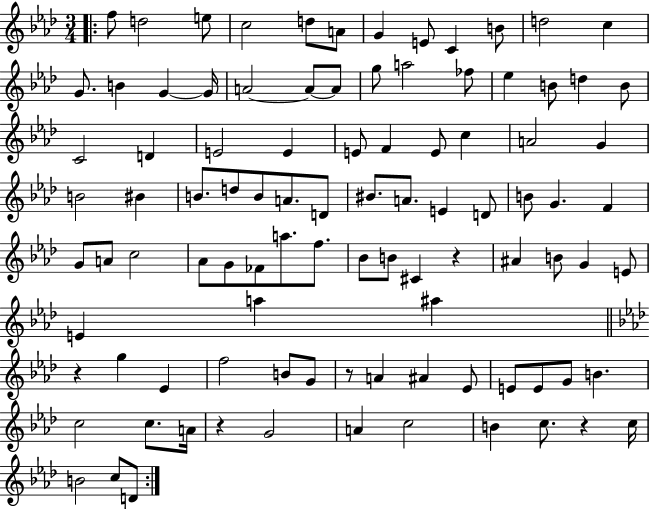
{
  \clef treble
  \numericTimeSignature
  \time 3/4
  \key aes \major
  \repeat volta 2 { \bar ".|:" f''8 d''2 e''8 | c''2 d''8 a'8 | g'4 e'8 c'4 b'8 | d''2 c''4 | \break g'8. b'4 g'4~ g'16 | a'2~ a'8~ a'8 | g''8 a''2 fes''8 | ees''4 b'8 d''4 b'8 | \break c'2 d'4 | e'2 e'4 | e'8 f'4 e'8 c''4 | a'2 g'4 | \break b'2 bis'4 | b'8. d''8 b'8 a'8. d'8 | bis'8. a'8. e'4 d'8 | b'8 g'4. f'4 | \break g'8 a'8 c''2 | aes'8 g'8 fes'8 a''8. f''8. | bes'8 b'8 cis'4 r4 | ais'4 b'8 g'4 e'8 | \break e'4 a''4 ais''4 | \bar "||" \break \key aes \major r4 g''4 ees'4 | f''2 b'8 g'8 | r8 a'4 ais'4 ees'8 | e'8 e'8 g'8 b'4. | \break c''2 c''8. a'16 | r4 g'2 | a'4 c''2 | b'4 c''8. r4 c''16 | \break b'2 c''8 d'8 | }
}